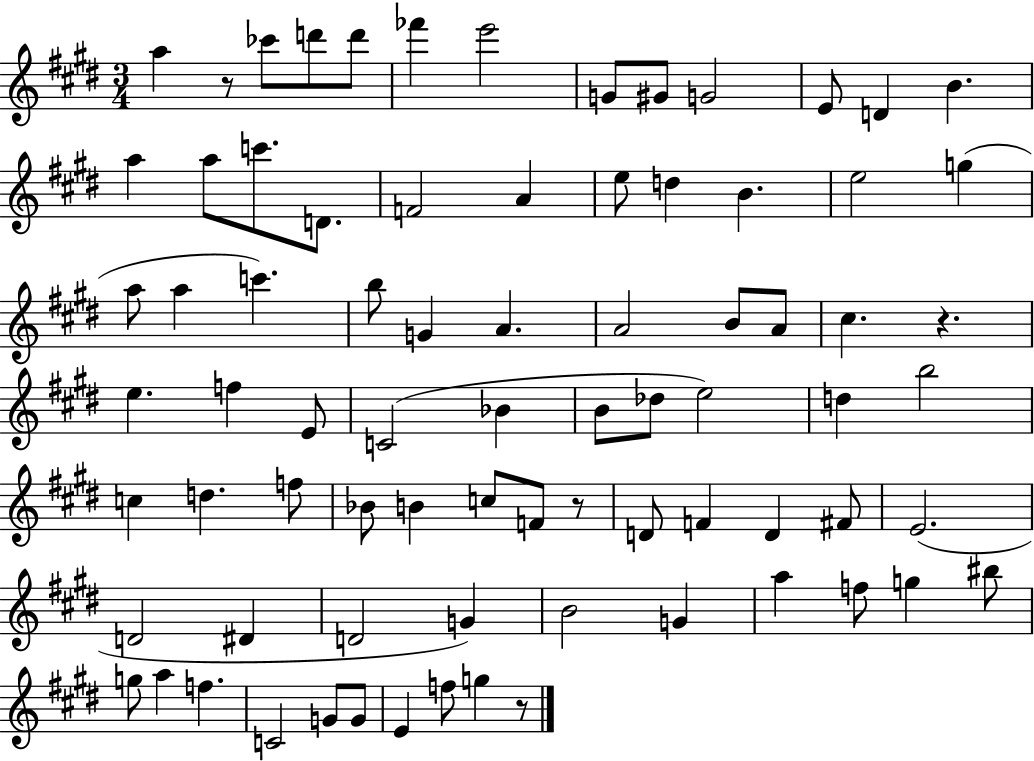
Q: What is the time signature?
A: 3/4